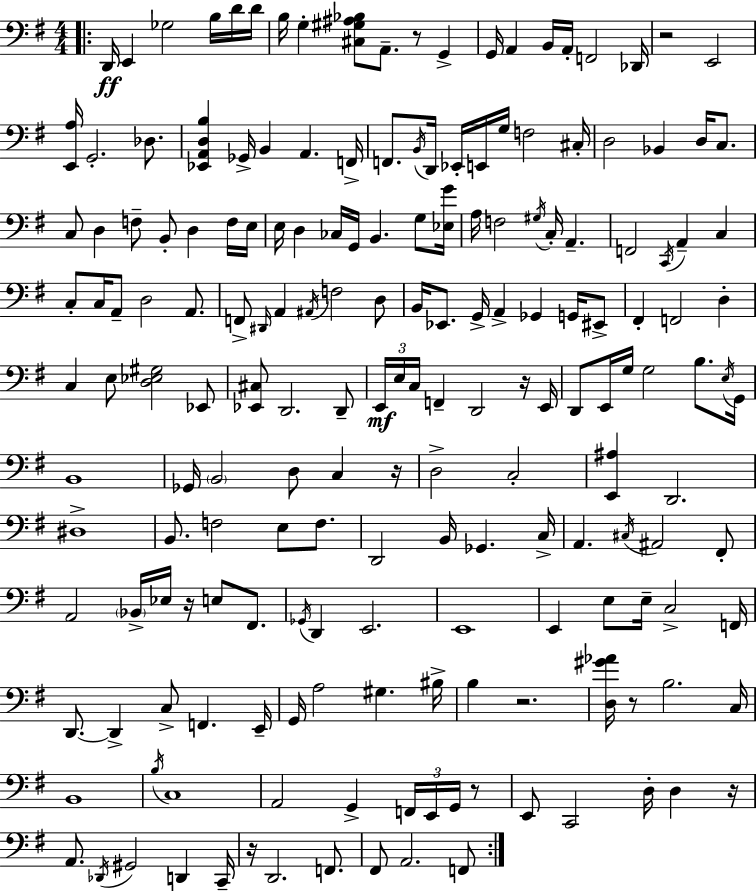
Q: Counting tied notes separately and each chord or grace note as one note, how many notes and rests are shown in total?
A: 183